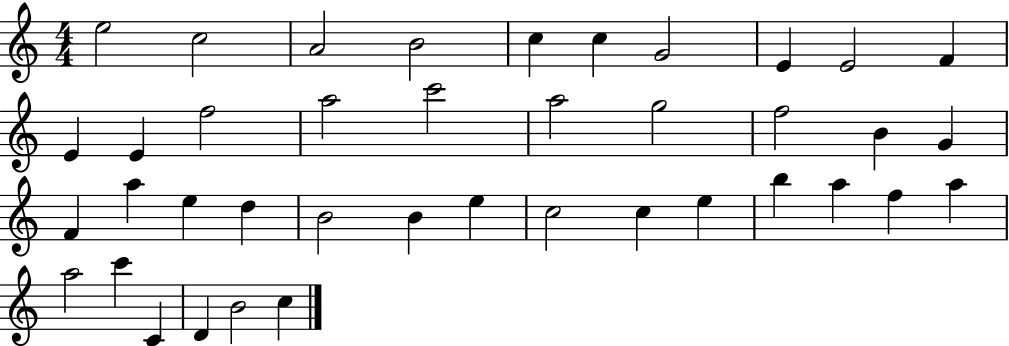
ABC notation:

X:1
T:
M:4/4
L:1/8
K:C
e4 c4 | A4 B4 | c2 c2 G4 | E2 E4 F2 |
E2 E2 f4 | a4 c'4 | a4 g4 | f4 B2 G2 |
F2 a2 e2 d2 | B4 B2 e2 | c4 c2 e2 | b2 a2 f2 a2 |
a4 c'2 C2 | D2 B4 c2 |]